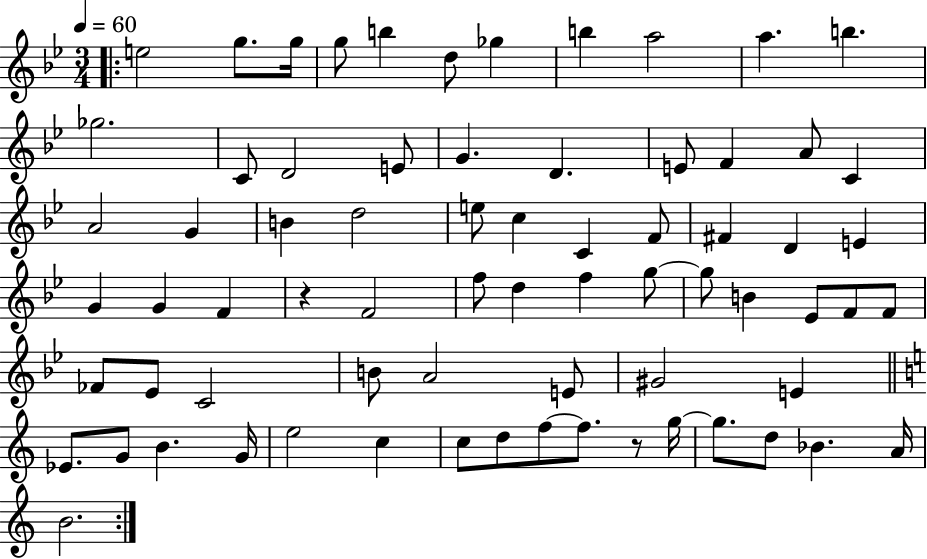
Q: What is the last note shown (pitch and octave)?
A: B4